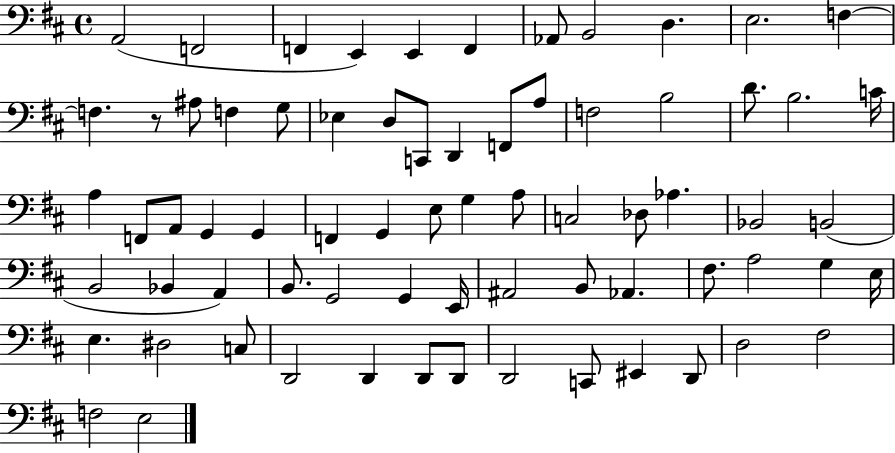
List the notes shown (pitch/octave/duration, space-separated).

A2/h F2/h F2/q E2/q E2/q F2/q Ab2/e B2/h D3/q. E3/h. F3/q F3/q. R/e A#3/e F3/q G3/e Eb3/q D3/e C2/e D2/q F2/e A3/e F3/h B3/h D4/e. B3/h. C4/s A3/q F2/e A2/e G2/q G2/q F2/q G2/q E3/e G3/q A3/e C3/h Db3/e Ab3/q. Bb2/h B2/h B2/h Bb2/q A2/q B2/e. G2/h G2/q E2/s A#2/h B2/e Ab2/q. F#3/e. A3/h G3/q E3/s E3/q. D#3/h C3/e D2/h D2/q D2/e D2/e D2/h C2/e E#2/q D2/e D3/h F#3/h F3/h E3/h